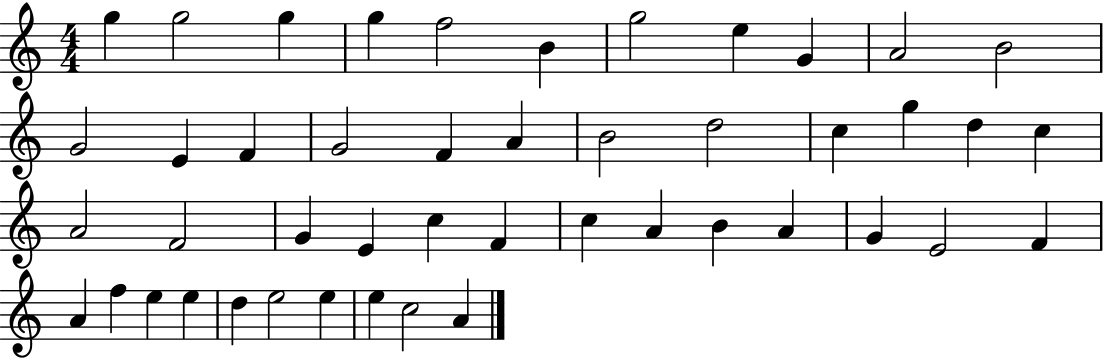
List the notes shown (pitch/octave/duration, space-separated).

G5/q G5/h G5/q G5/q F5/h B4/q G5/h E5/q G4/q A4/h B4/h G4/h E4/q F4/q G4/h F4/q A4/q B4/h D5/h C5/q G5/q D5/q C5/q A4/h F4/h G4/q E4/q C5/q F4/q C5/q A4/q B4/q A4/q G4/q E4/h F4/q A4/q F5/q E5/q E5/q D5/q E5/h E5/q E5/q C5/h A4/q